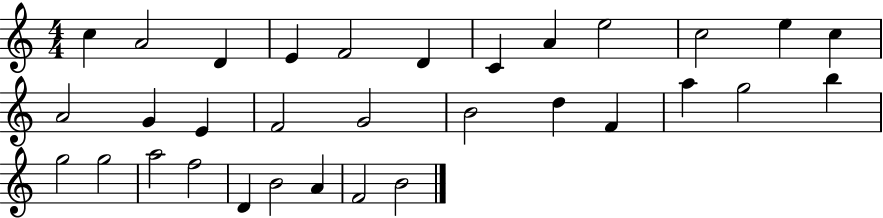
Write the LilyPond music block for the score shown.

{
  \clef treble
  \numericTimeSignature
  \time 4/4
  \key c \major
  c''4 a'2 d'4 | e'4 f'2 d'4 | c'4 a'4 e''2 | c''2 e''4 c''4 | \break a'2 g'4 e'4 | f'2 g'2 | b'2 d''4 f'4 | a''4 g''2 b''4 | \break g''2 g''2 | a''2 f''2 | d'4 b'2 a'4 | f'2 b'2 | \break \bar "|."
}